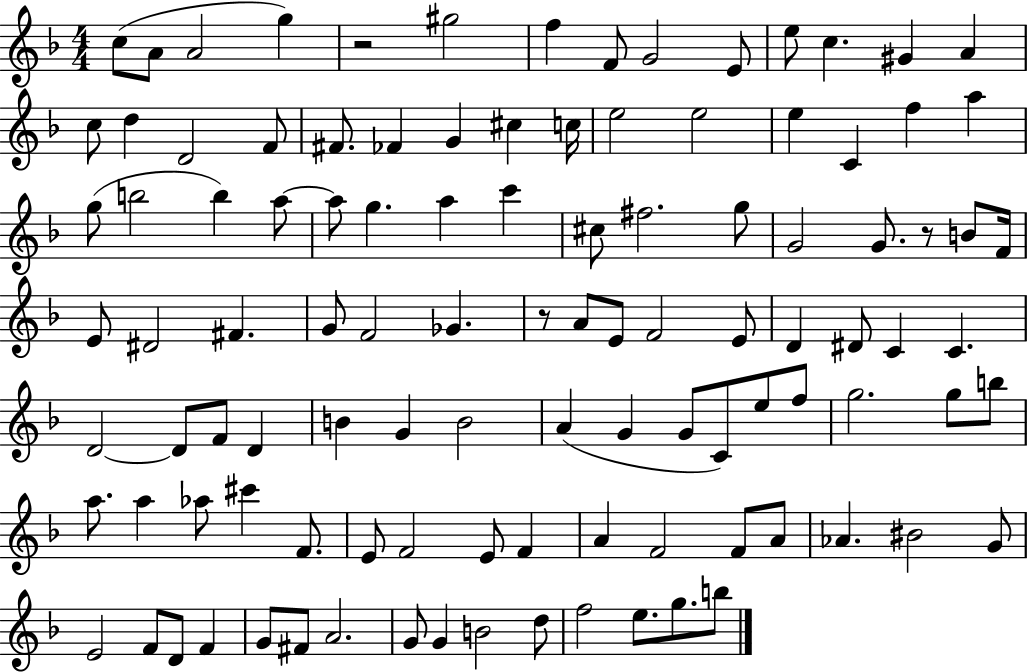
C5/e A4/e A4/h G5/q R/h G#5/h F5/q F4/e G4/h E4/e E5/e C5/q. G#4/q A4/q C5/e D5/q D4/h F4/e F#4/e. Fb4/q G4/q C#5/q C5/s E5/h E5/h E5/q C4/q F5/q A5/q G5/e B5/h B5/q A5/e A5/e G5/q. A5/q C6/q C#5/e F#5/h. G5/e G4/h G4/e. R/e B4/e F4/s E4/e D#4/h F#4/q. G4/e F4/h Gb4/q. R/e A4/e E4/e F4/h E4/e D4/q D#4/e C4/q C4/q. D4/h D4/e F4/e D4/q B4/q G4/q B4/h A4/q G4/q G4/e C4/e E5/e F5/e G5/h. G5/e B5/e A5/e. A5/q Ab5/e C#6/q F4/e. E4/e F4/h E4/e F4/q A4/q F4/h F4/e A4/e Ab4/q. B#4/h G4/e E4/h F4/e D4/e F4/q G4/e F#4/e A4/h. G4/e G4/q B4/h D5/e F5/h E5/e. G5/e. B5/e